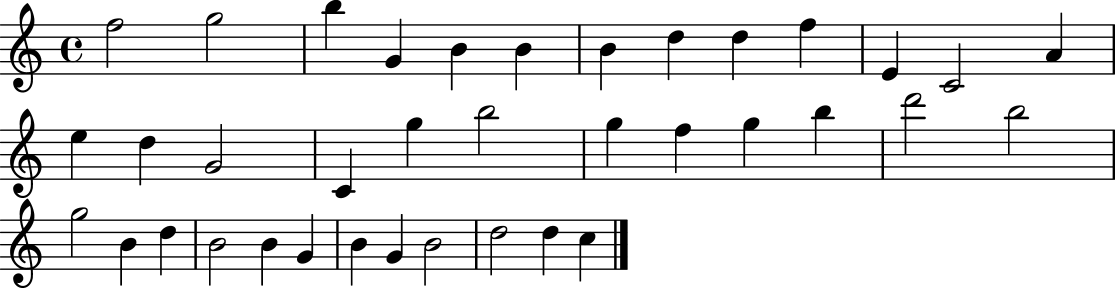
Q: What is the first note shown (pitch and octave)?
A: F5